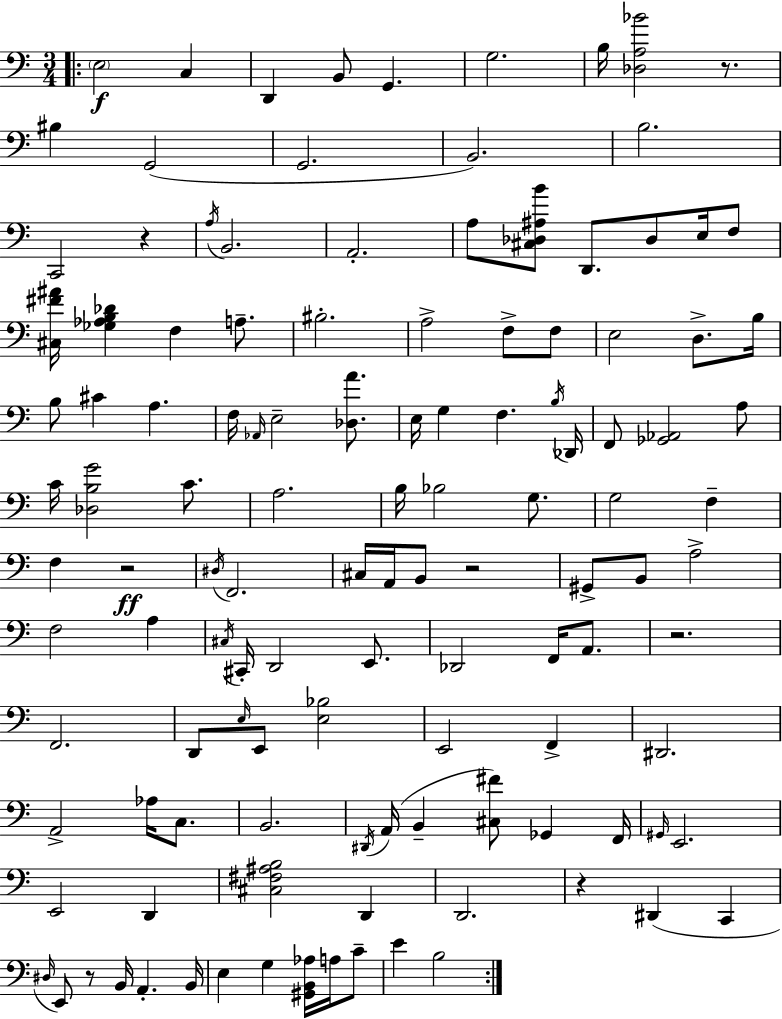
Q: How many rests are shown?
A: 7